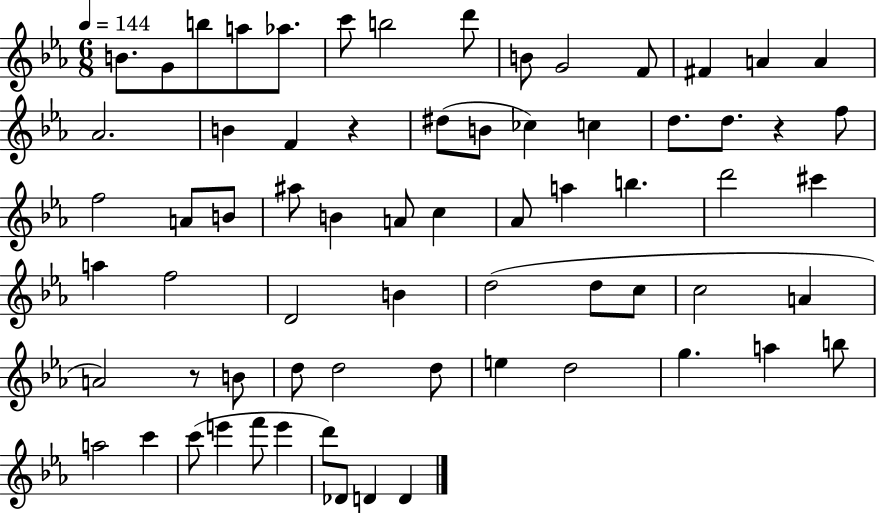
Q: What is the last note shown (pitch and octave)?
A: D4